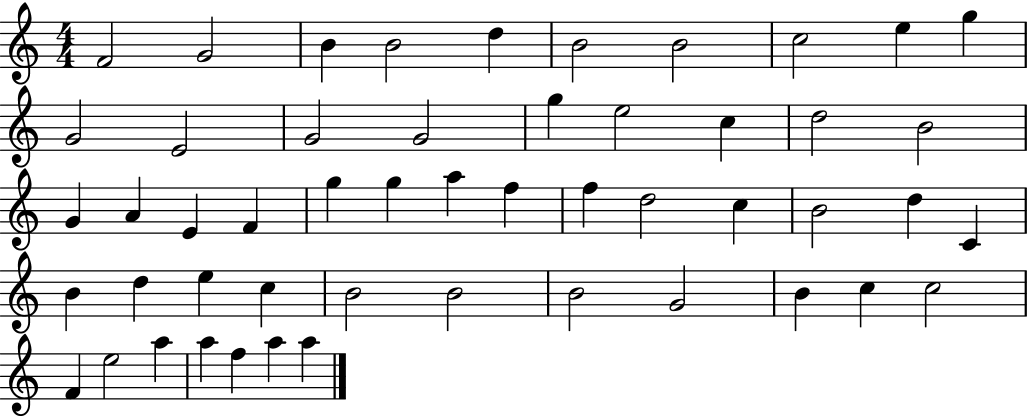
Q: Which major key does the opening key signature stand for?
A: C major